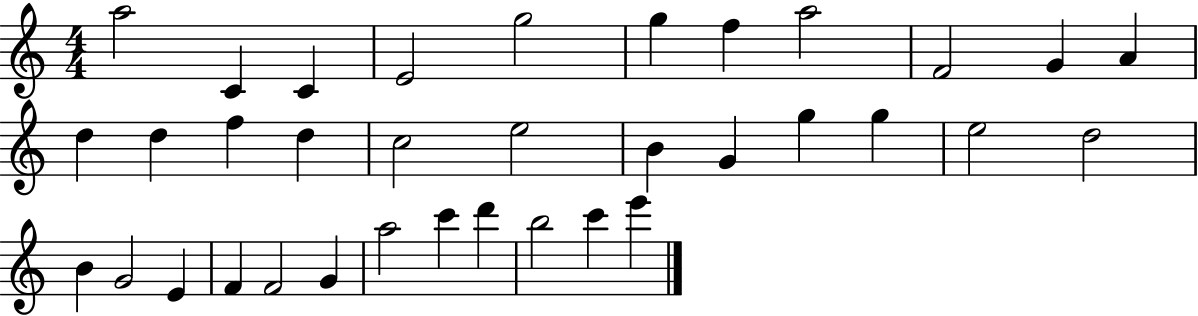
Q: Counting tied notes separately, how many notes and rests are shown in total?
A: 35